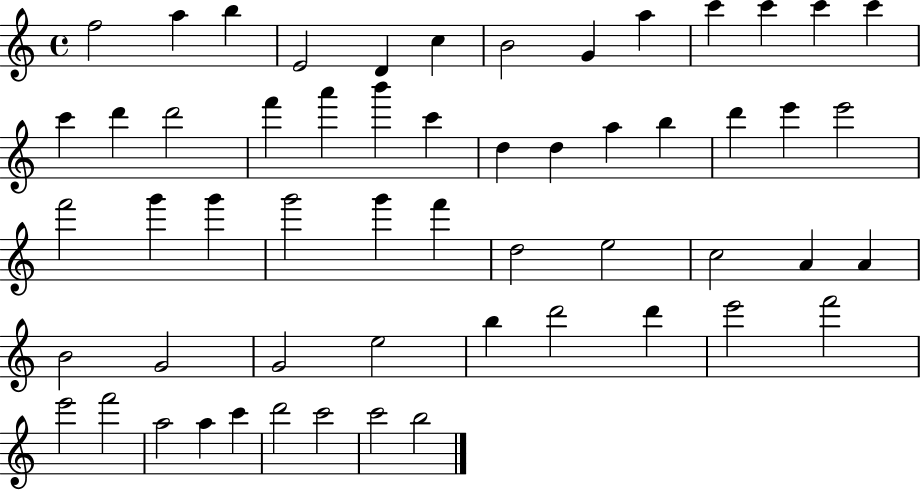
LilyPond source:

{
  \clef treble
  \time 4/4
  \defaultTimeSignature
  \key c \major
  f''2 a''4 b''4 | e'2 d'4 c''4 | b'2 g'4 a''4 | c'''4 c'''4 c'''4 c'''4 | \break c'''4 d'''4 d'''2 | f'''4 a'''4 b'''4 c'''4 | d''4 d''4 a''4 b''4 | d'''4 e'''4 e'''2 | \break f'''2 g'''4 g'''4 | g'''2 g'''4 f'''4 | d''2 e''2 | c''2 a'4 a'4 | \break b'2 g'2 | g'2 e''2 | b''4 d'''2 d'''4 | e'''2 f'''2 | \break e'''2 f'''2 | a''2 a''4 c'''4 | d'''2 c'''2 | c'''2 b''2 | \break \bar "|."
}